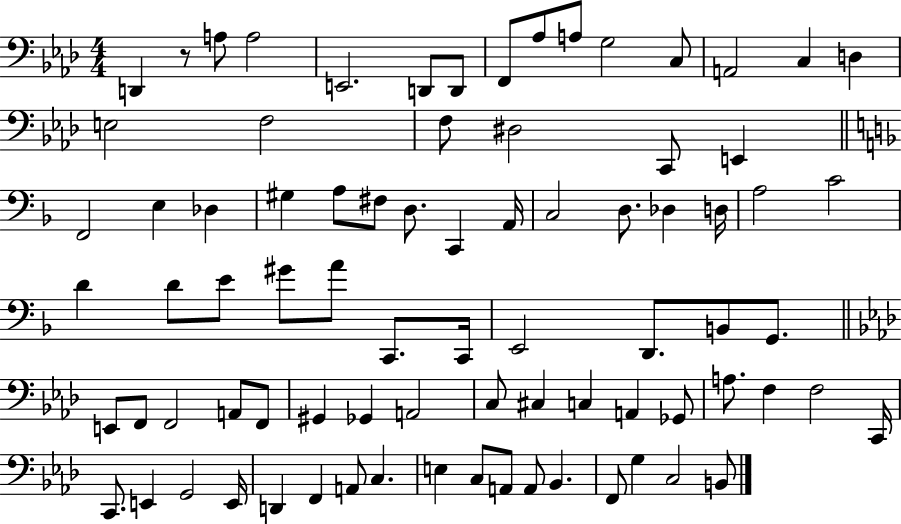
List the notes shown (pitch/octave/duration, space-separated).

D2/q R/e A3/e A3/h E2/h. D2/e D2/e F2/e Ab3/e A3/e G3/h C3/e A2/h C3/q D3/q E3/h F3/h F3/e D#3/h C2/e E2/q F2/h E3/q Db3/q G#3/q A3/e F#3/e D3/e. C2/q A2/s C3/h D3/e. Db3/q D3/s A3/h C4/h D4/q D4/e E4/e G#4/e A4/e C2/e. C2/s E2/h D2/e. B2/e G2/e. E2/e F2/e F2/h A2/e F2/e G#2/q Gb2/q A2/h C3/e C#3/q C3/q A2/q Gb2/e A3/e. F3/q F3/h C2/s C2/e. E2/q G2/h E2/s D2/q F2/q A2/e C3/q. E3/q C3/e A2/e A2/e Bb2/q. F2/e G3/q C3/h B2/e